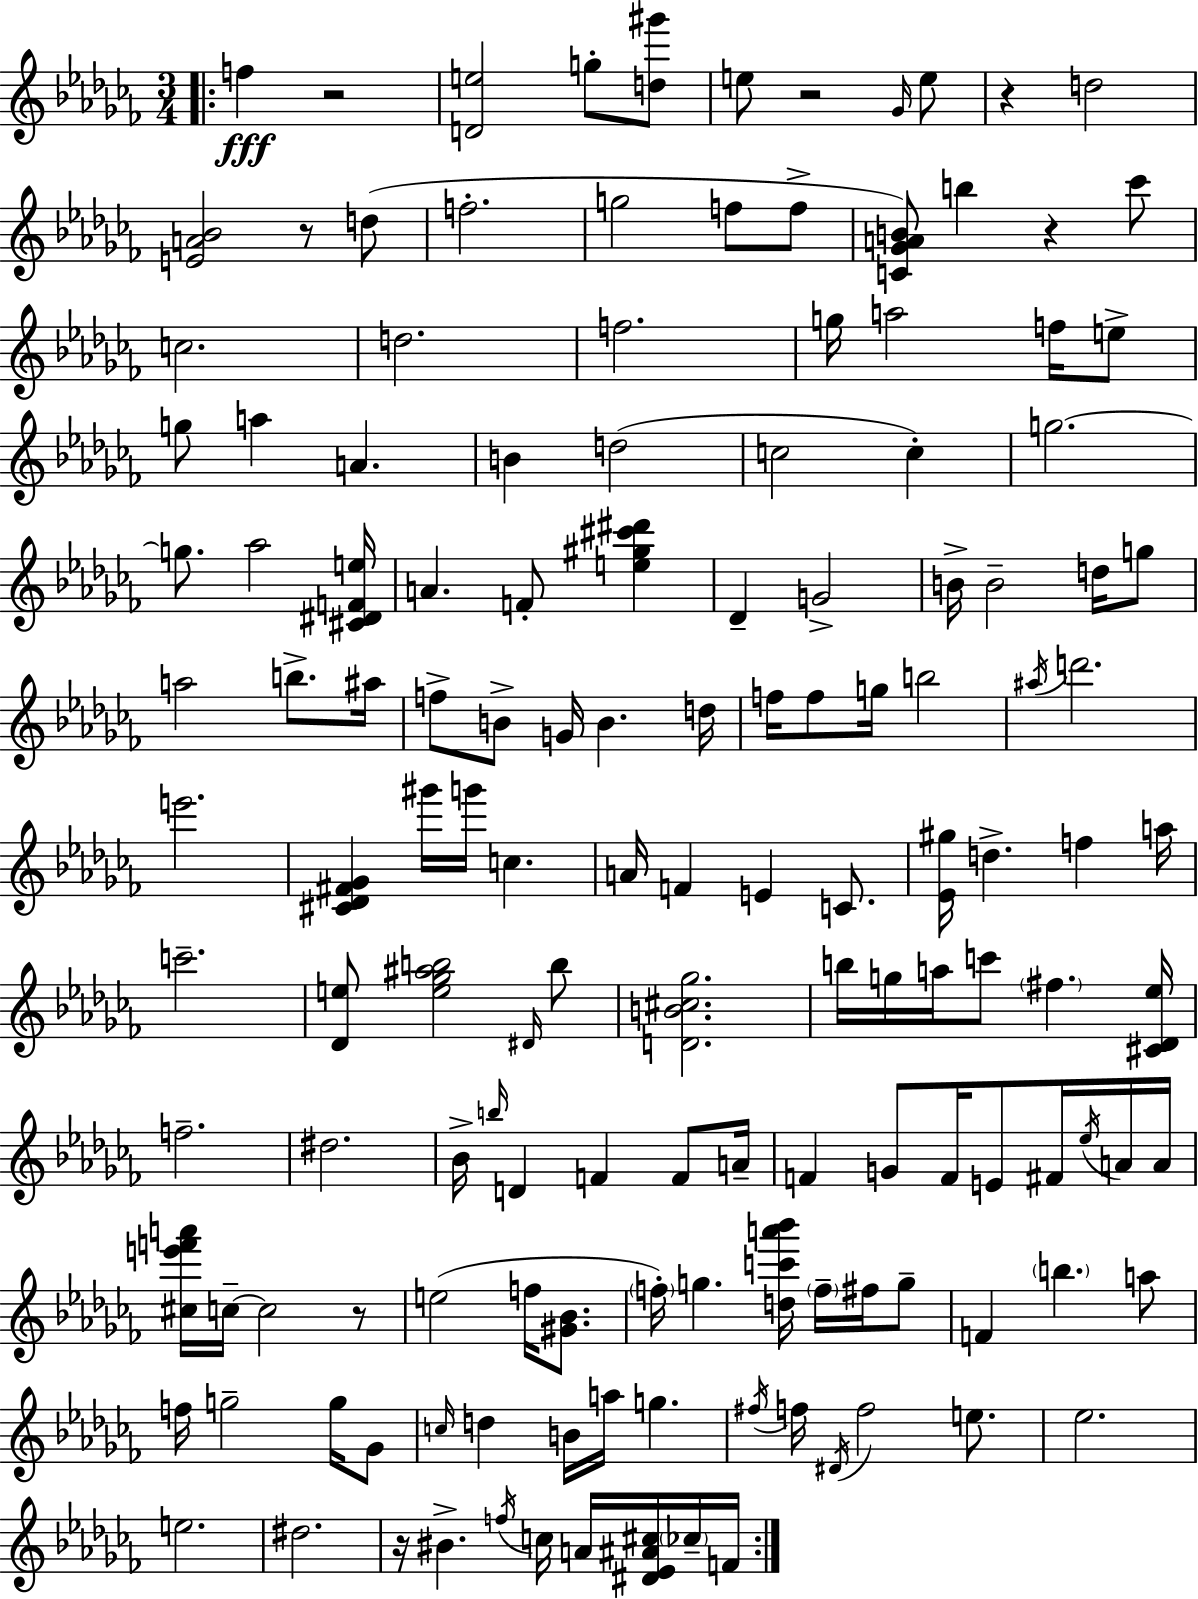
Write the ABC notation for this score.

X:1
T:
M:3/4
L:1/8
K:Abm
|: !fff!=f2 z4 | [=D=e]4 .=g [=d^g'] | =e z4 {G/2} =e | z2 =d4 |
[=E=AB]4 z (=d | .=f6 | =g4 =f !accent!=f | [=CG=A=B]) =b2 z2 _c' |
=c6 | =d6 | =f6 | =g/2 =a4 =f/2 !accent!=e |
=g =a2 =A3 | =B2 (=d4 | =c4 .=c2) | =g6- |
=g3/2 a4 [^C^D=F=e]/2 | =A3 .=F [=e^g^c'^d']2 | !tenuto!D2 !accent!=G4 | !accent!=B/2 !tenuto!=B4 =d/2 =g |
=a4 !accent!=b3/2 ^a/2 | !accent!=f !accent!=B =G/2 =B3 =d/2 | =f/2 =f =g/2 =b4 | {/^a/2} =d'6 |
=e'6 | [^CD^FG]2 ^g'/2 =g'/2 =c3 | =A/2 =F2 =E2 =C3/2 | [E^g]/2 !accent!=d3 =f2 =a/2 |
!tenuto!=c'6 | [D=e] [=eg^a=b]4 {^D/2} =b | [=D=B^cg]6 | =b/2 =g/2 =a/2 =c' ^f3 [^CDe]/2 |
!tenuto!=f6 | ^d6 | !accent!B/2 {=b/2} =D2 =F2 =F !tenuto!=A/2 | =F2 =G =F/2 =E ^F/2 {/_e/2} =A/2 =A/2 |
[^c=e'=f'=a']/2 !tenuto!=c/2- =c4 z | (=e4 =f/2 [^GB]3/2 | .=f/2) =g3 [=d=c'=a'b']/2 !tenuto!=f/2 ^f/2 !tenuto!=g | =F2 =b3 =a |
=f/2 !tenuto!=g4 =g/2 _G | {=c/2} =d2 =B/2 =a/2 =g3 | {/^f/2} =f/2 {/^D/2} =f4 =e3/2 | e6 |
=e6 | ^d6 | z/2 !accent!^B3 {/=f/2} =c/2 =A/2 [^DE^A^c]/2 !tenuto!_c/2 =F/2 :|